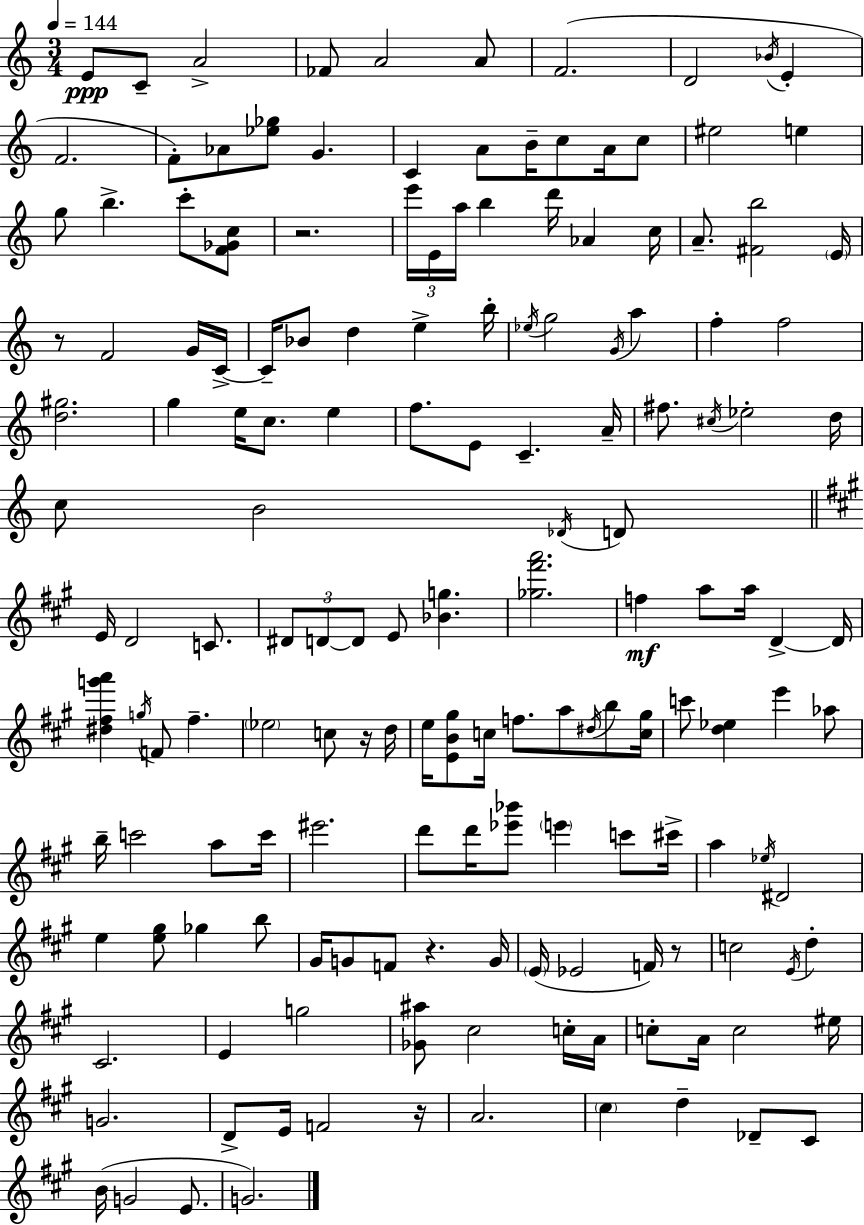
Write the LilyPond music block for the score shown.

{
  \clef treble
  \numericTimeSignature
  \time 3/4
  \key c \major
  \tempo 4 = 144
  e'8\ppp c'8-- a'2-> | fes'8 a'2 a'8 | f'2.( | d'2 \acciaccatura { bes'16 } e'4-. | \break f'2. | f'8-.) aes'8 <ees'' ges''>8 g'4. | c'4 a'8 b'16-- c''8 a'16 c''8 | eis''2 e''4 | \break g''8 b''4.-> c'''8-. <f' ges' c''>8 | r2. | \tuplet 3/2 { e'''16 e'16 a''16 } b''4 d'''16 aes'4 c''16 | a'8.-- <fis' b''>2 \parenthesize e'16 | \break r8 f'2 g'16 c'16->~ | c'16-- bes'8 d''4 e''4-> b''16-. | \acciaccatura { ees''16 } g''2 \acciaccatura { g'16 } a''4 | f''4-. f''2 | \break <d'' gis''>2. | g''4 e''16 c''8. e''4 | f''8. e'8 c'4.-- a'16-- | fis''8. \acciaccatura { cis''16 } ees''2-. d''16 | \break c''8 b'2 \acciaccatura { des'16 } d'8 | \bar "||" \break \key a \major e'16 d'2 c'8. | \tuplet 3/2 { dis'8 d'8~ d'8 } e'8 <bes' g''>4. | <ges'' fis''' a'''>2. | f''4\mf a''8 a''16 d'4->~ d'16 | \break <dis'' fis'' g''' a'''>4 \acciaccatura { g''16 } f'8 fis''4.-- | \parenthesize ees''2 c''8 r16 d''16 | e''16 <e' b' gis''>8 c''16 f''8. a''8 \acciaccatura { dis''16 } b''8 <c'' gis''>16 | c'''8 <d'' ees''>4 e'''4 aes''8 | \break b''16-- c'''2 a''8 c'''16 | eis'''2. | d'''8 d'''16 <ees''' bes'''>8 \parenthesize e'''4 c'''8 cis'''16-> | a''4 \acciaccatura { ees''16 } dis'2 | \break e''4 <e'' gis''>8 ges''4 b''8 | gis'16 g'8 f'8 r4. g'16 | \parenthesize e'16( ees'2 f'16) r8 | c''2 \acciaccatura { e'16 } d''4-. | \break cis'2. | e'4 g''2 | <ges' ais''>8 cis''2 c''16-. a'16 | c''8-. a'16 c''2 eis''16 | \break g'2. | d'8-> e'16 f'2 r16 | a'2. | \parenthesize cis''4 d''4-- des'8-- cis'8 | \break b'16( g'2 e'8. | g'2.) | \bar "|."
}